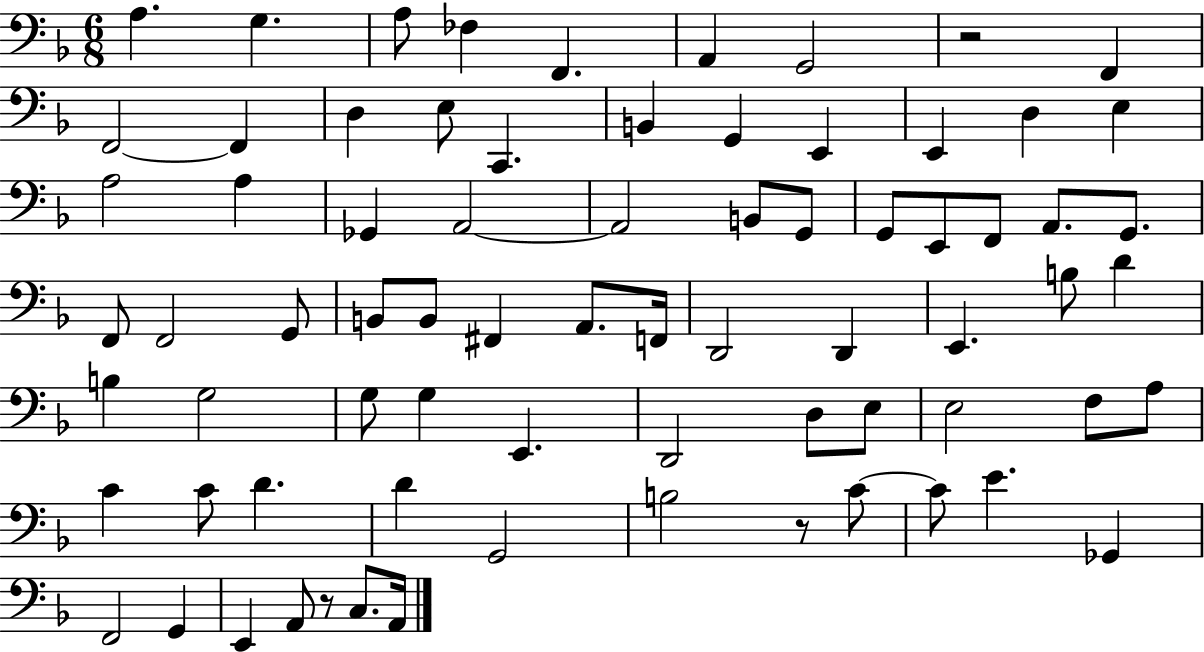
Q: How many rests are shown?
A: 3